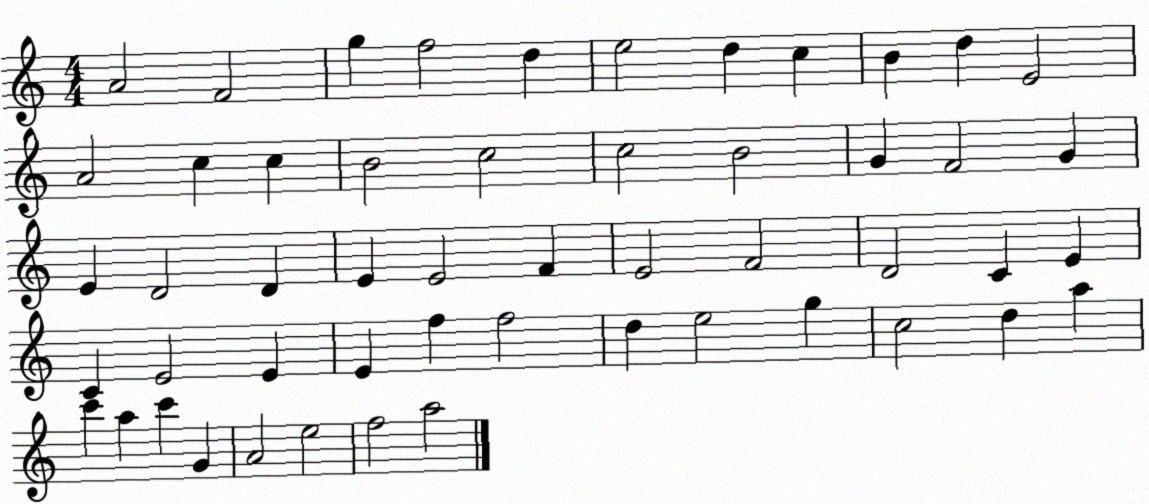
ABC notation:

X:1
T:
M:4/4
L:1/8
K:C
A4 F4 | g2 f4 d2 | e4 d2 c2 | B2 d2 E4 |
A4 c2 c2 | B4 c4 | c4 B4 | G2 F4 G2 |
E2 D4 D2 | E2 E4 F2 | E4 F4 | D4 C2 E2 |
C2 E4 E2 | E2 f2 f4 | d2 e4 g2 | c4 d2 a2 |
c'2 a2 c'2 G2 | A4 e4 | f4 a4 |]